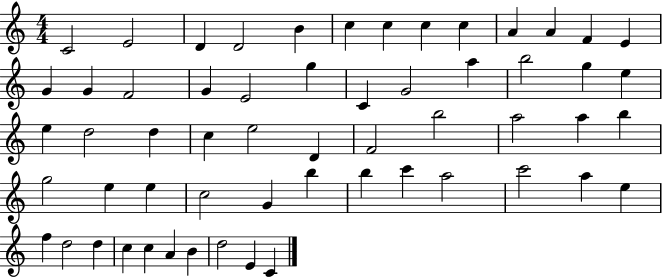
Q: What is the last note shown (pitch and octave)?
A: C4